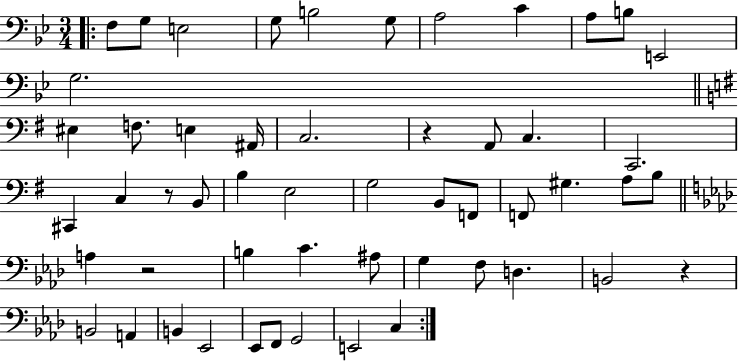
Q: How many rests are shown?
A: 4